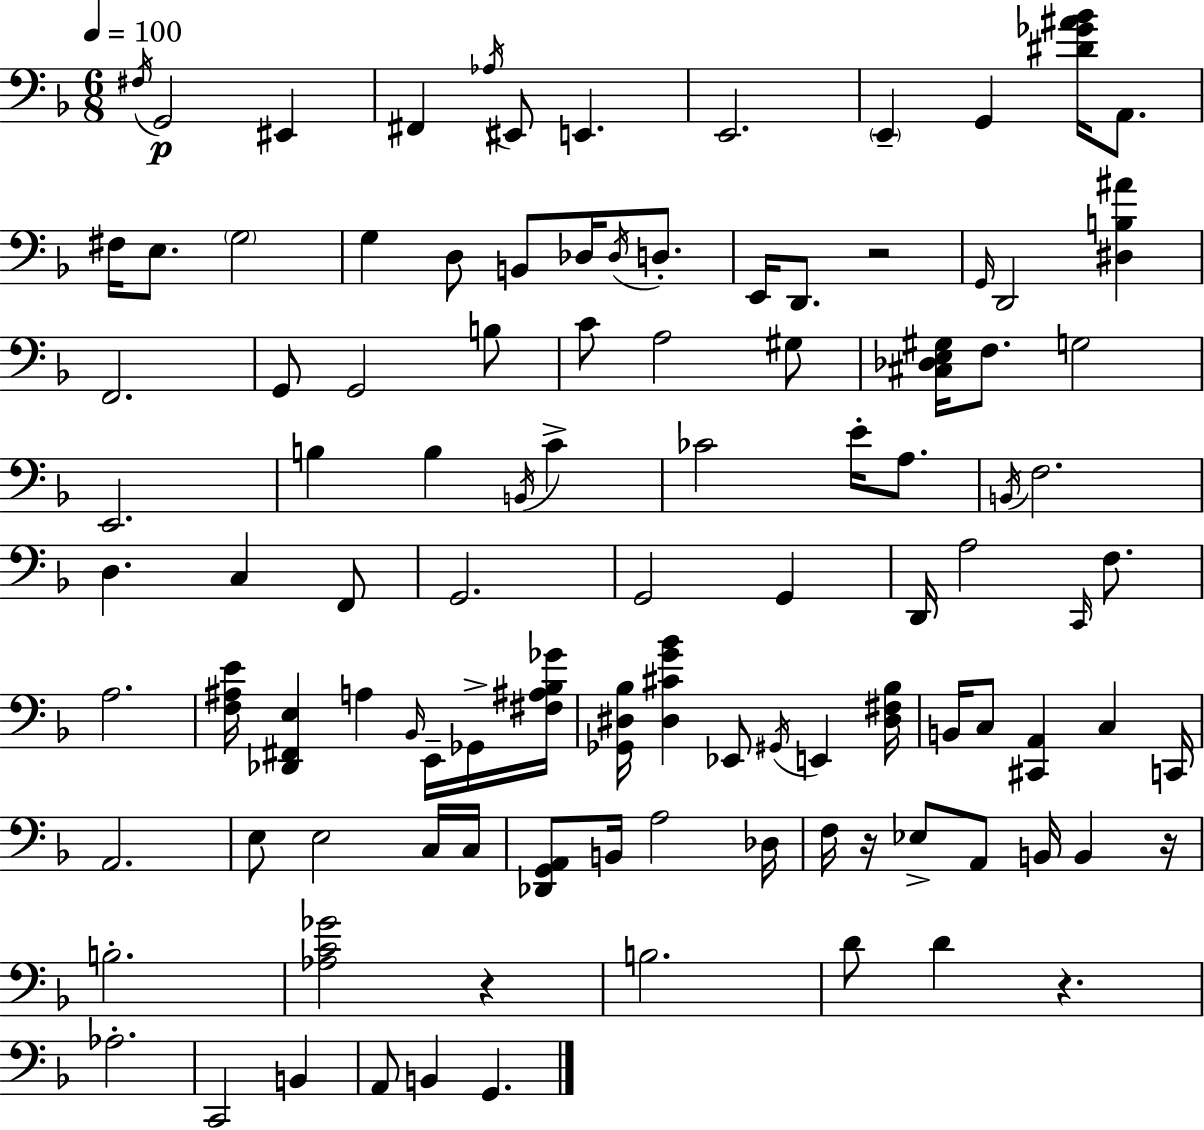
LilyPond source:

{
  \clef bass
  \numericTimeSignature
  \time 6/8
  \key f \major
  \tempo 4 = 100
  \acciaccatura { fis16 }\p g,2 eis,4 | fis,4 \acciaccatura { aes16 } eis,8 e,4. | e,2. | \parenthesize e,4-- g,4 <dis' ges' ais' bes'>16 a,8. | \break fis16 e8. \parenthesize g2 | g4 d8 b,8 des16 \acciaccatura { des16 } d8.-. | e,16 d,8. r2 | \grace { g,16 } d,2 <dis b ais'>4 | \break f,2. | g,8 g,2 b8 | c'8 a2 gis8 | <cis des e gis>16 f8. g2 | \break e,2. | b4 b4 \acciaccatura { b,16 } c'4-> | ces'2 e'16-. a8. | \acciaccatura { b,16 } f2. | \break d4. c4 f,8 | g,2. | g,2 g,4 | d,16 a2 \grace { c,16 } f8. | \break a2. | <f ais e'>16 <des, fis, e>4 a4 \grace { bes,16 } e,16-- ges,16-> <fis ais bes ges'>16 | <ges, dis bes>16 <dis cis' g' bes'>4 ees,8 \acciaccatura { gis,16 } e,4 <dis fis bes>16 | b,16 c8 <cis, a,>4 c4 c,16 | \break a,2. | e8 e2 c16 c16 | <des, g, a,>8 b,16 a2 des16 | f16 r16 ees8-> a,8 b,16 b,4 r16 | \break b2.-. | <aes c' ges'>2 r4 | b2. | d'8 d'4 r4. | \break aes2.-. | c,2 b,4 | a,8 b,4 g,4. | \bar "|."
}